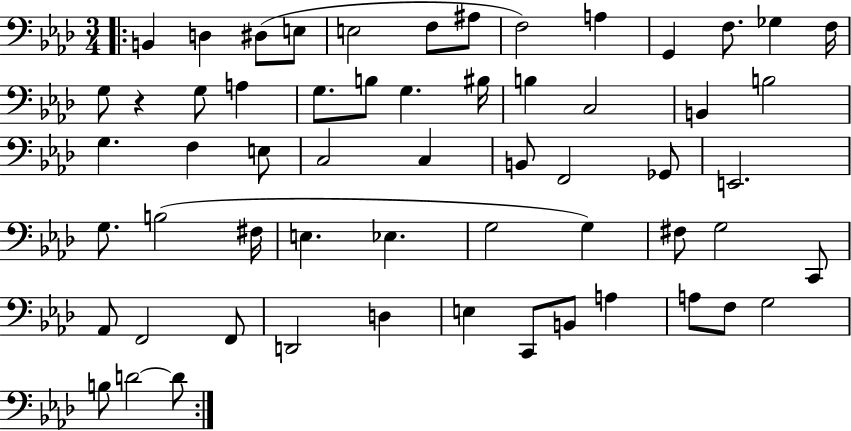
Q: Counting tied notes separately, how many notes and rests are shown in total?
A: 59